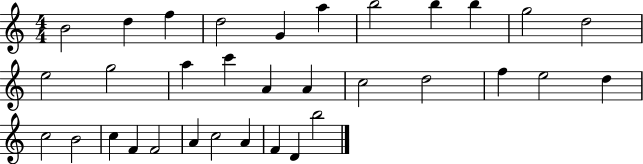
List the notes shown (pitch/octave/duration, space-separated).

B4/h D5/q F5/q D5/h G4/q A5/q B5/h B5/q B5/q G5/h D5/h E5/h G5/h A5/q C6/q A4/q A4/q C5/h D5/h F5/q E5/h D5/q C5/h B4/h C5/q F4/q F4/h A4/q C5/h A4/q F4/q D4/q B5/h